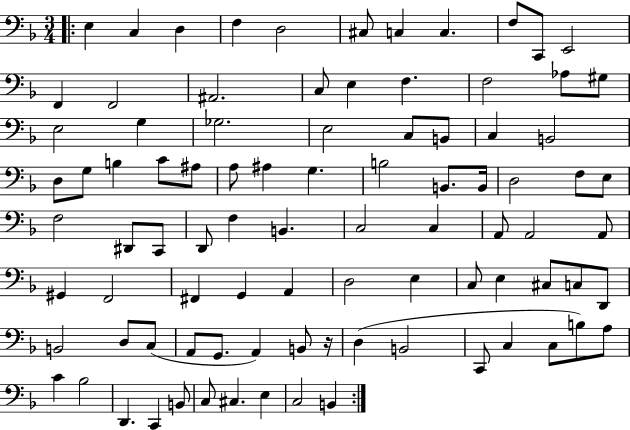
{
  \clef bass
  \numericTimeSignature
  \time 3/4
  \key f \major
  \repeat volta 2 { \bar ".|:" e4 c4 d4 | f4 d2 | cis8 c4 c4. | f8 c,8 e,2 | \break f,4 f,2 | ais,2. | c8 e4 f4. | f2 aes8 gis8 | \break e2 g4 | ges2. | e2 c8 b,8 | c4 b,2 | \break d8 g8 b4 c'8 ais8 | a8 ais4 g4. | b2 b,8. b,16 | d2 f8 e8 | \break f2 dis,8 c,8 | d,8 f4 b,4. | c2 c4 | a,8 a,2 a,8 | \break gis,4 f,2 | fis,4 g,4 a,4 | d2 e4 | c8 e4 cis8 c8 d,8 | \break b,2 d8 c8( | a,8 g,8. a,4) b,8 r16 | d4( b,2 | c,8 c4 c8 b8) a8 | \break c'4 bes2 | d,4. c,4 b,8 | c8 cis4. e4 | c2 b,4 | \break }
}